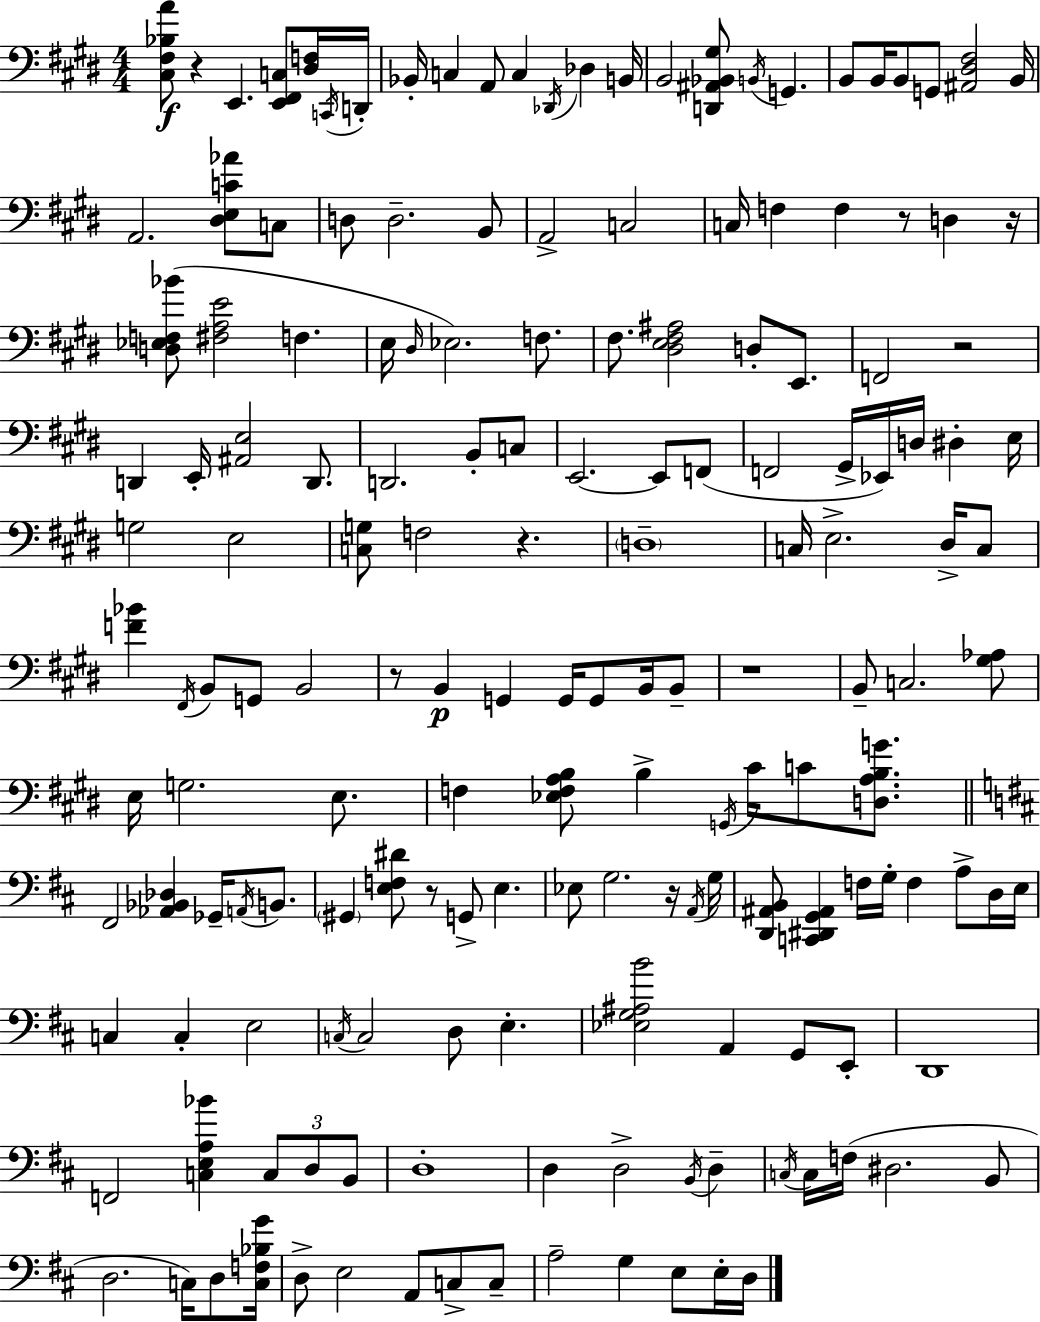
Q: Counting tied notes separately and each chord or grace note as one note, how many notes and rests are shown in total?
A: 167